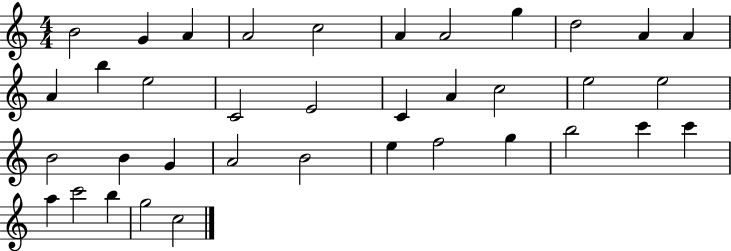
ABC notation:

X:1
T:
M:4/4
L:1/8
K:C
B4 G2 A2 | A4 c4 | A2 A4 g2 | d4 A2 A2 |
A2 b2 e4 | C4 E4 | C2 A2 c4 | e4 e4 |
B4 B2 G2 | A4 B4 | e2 f4 g2 | b4 c'2 c'2 |
a2 c'4 b2 | g4 c4 |]